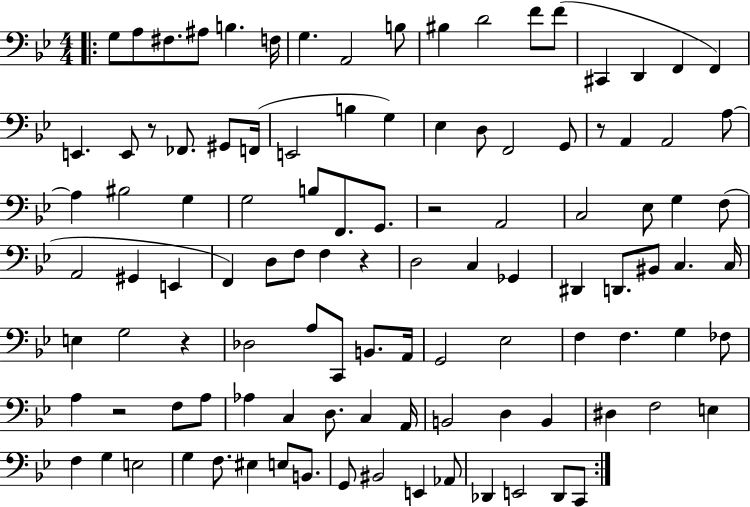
G3/e A3/e F#3/e. A#3/e B3/q. F3/s G3/q. A2/h B3/e B#3/q D4/h F4/e F4/e C#2/q D2/q F2/q F2/q E2/q. E2/e R/e Fb2/e. G#2/e F2/s E2/h B3/q G3/q Eb3/q D3/e F2/h G2/e R/e A2/q A2/h A3/e A3/q B#3/h G3/q G3/h B3/e F2/e. G2/e. R/h A2/h C3/h Eb3/e G3/q F3/e A2/h G#2/q E2/q F2/q D3/e F3/e F3/q R/q D3/h C3/q Gb2/q D#2/q D2/e. B#2/e C3/q. C3/s E3/q G3/h R/q Db3/h A3/e C2/e B2/e. A2/s G2/h Eb3/h F3/q F3/q. G3/q Fb3/e A3/q R/h F3/e A3/e Ab3/q C3/q D3/e. C3/q A2/s B2/h D3/q B2/q D#3/q F3/h E3/q F3/q G3/q E3/h G3/q F3/e. E#3/q E3/e B2/e. G2/e B#2/h E2/q Ab2/e Db2/q E2/h Db2/e C2/e